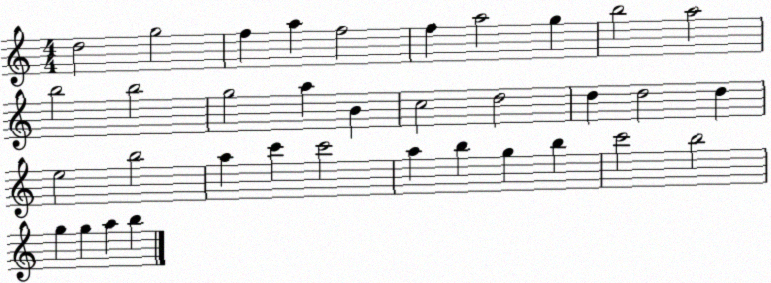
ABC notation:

X:1
T:
M:4/4
L:1/8
K:C
d4 g4 | f2 a2 f4 | f2 a4 g2 | b4 a4 |
b4 b4 | g4 a2 B2 | c4 d4 | d2 d4 d2 |
e4 b4 | a2 c'2 c'4 | a2 b2 g2 b2 | c'4 b4 |
g2 g2 a2 b2 |]